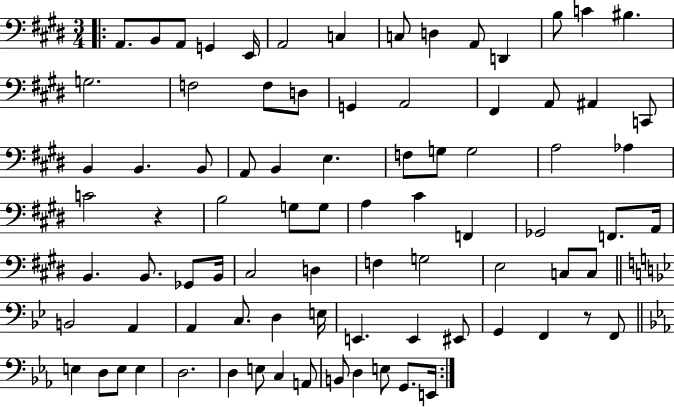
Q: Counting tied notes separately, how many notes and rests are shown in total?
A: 84